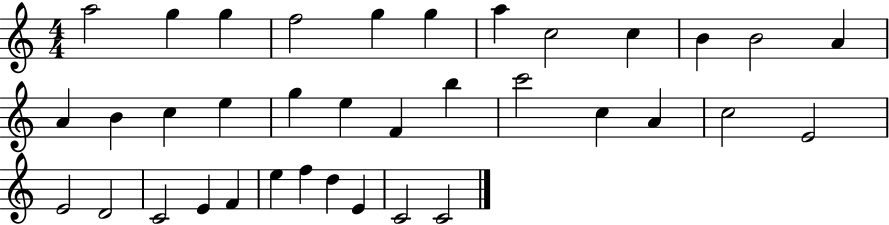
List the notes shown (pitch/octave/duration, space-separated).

A5/h G5/q G5/q F5/h G5/q G5/q A5/q C5/h C5/q B4/q B4/h A4/q A4/q B4/q C5/q E5/q G5/q E5/q F4/q B5/q C6/h C5/q A4/q C5/h E4/h E4/h D4/h C4/h E4/q F4/q E5/q F5/q D5/q E4/q C4/h C4/h